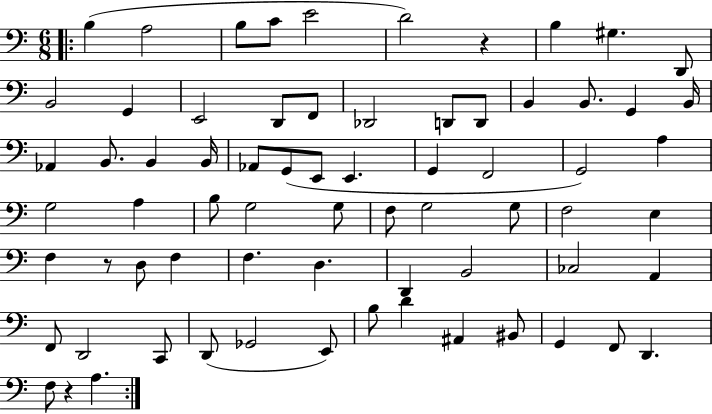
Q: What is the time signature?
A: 6/8